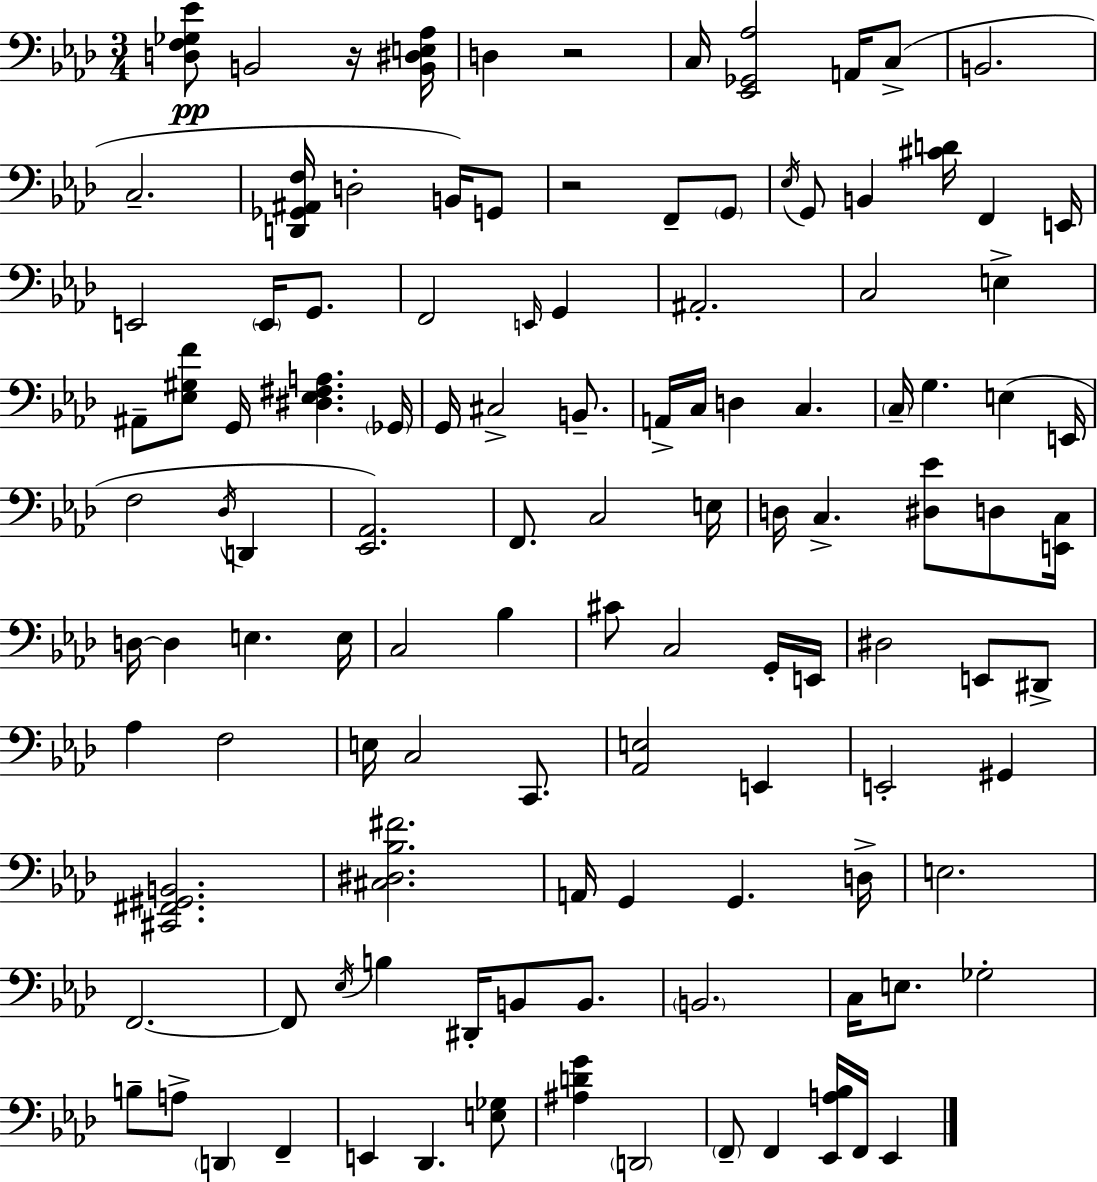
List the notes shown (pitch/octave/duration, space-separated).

[D3,F3,Gb3,Eb4]/e B2/h R/s [B2,D#3,E3,Ab3]/s D3/q R/h C3/s [Eb2,Gb2,Ab3]/h A2/s C3/e B2/h. C3/h. [D2,Gb2,A#2,F3]/s D3/h B2/s G2/e R/h F2/e G2/e {Eb3/s} G2/e B2/q [C#4,D4]/s F2/q E2/s E2/h E2/s G2/e. F2/h {E2/s} G2/q A#2/h. C3/h E3/q A#2/e [Eb3,G#3,F4]/e G2/s [D#3,Eb3,F#3,A3]/q. Gb2/s G2/s C#3/h B2/e. A2/s C3/s D3/q C3/q. C3/s G3/q. E3/q E2/s F3/h {Db3/s} D2/q [Eb2,Ab2]/h. F2/e. C3/h E3/s D3/s C3/q. [D#3,Eb4]/e D3/e [E2,C3]/s D3/s D3/q E3/q. E3/s C3/h Bb3/q C#4/e C3/h G2/s E2/s D#3/h E2/e D#2/e Ab3/q F3/h E3/s C3/h C2/e. [Ab2,E3]/h E2/q E2/h G#2/q [C#2,F#2,G#2,B2]/h. [C#3,D#3,Bb3,F#4]/h. A2/s G2/q G2/q. D3/s E3/h. F2/h. F2/e {Eb3/s} B3/q D#2/s B2/e B2/e. B2/h. C3/s E3/e. Gb3/h B3/e A3/e D2/q F2/q E2/q Db2/q. [E3,Gb3]/e [A#3,D4,G4]/q D2/h F2/e F2/q [Eb2,A3,Bb3]/s F2/s Eb2/q